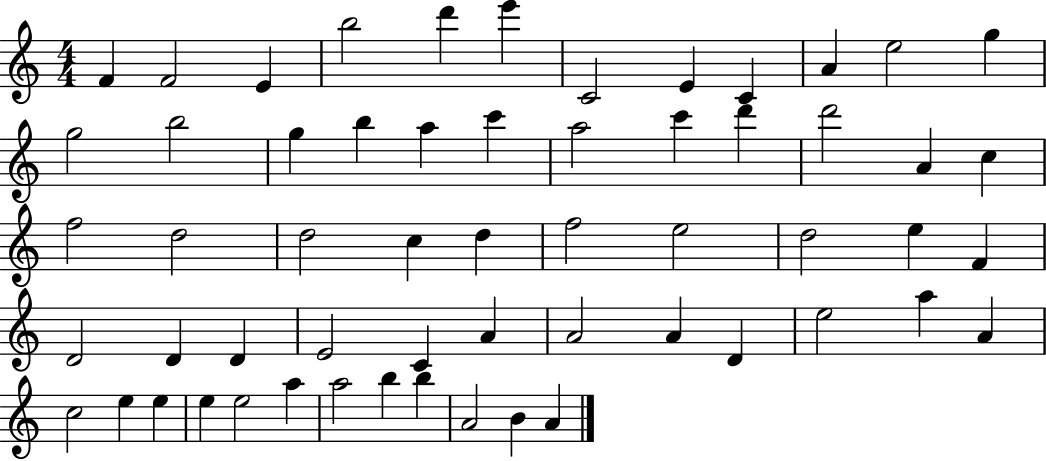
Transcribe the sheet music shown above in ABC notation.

X:1
T:
M:4/4
L:1/8
K:C
F2 F4 E2 | b4 d'2 e'2 | C4 E2 C2 | A2 e4 g2 |
g4 b4 | g2 b2 a2 c'2 | a4 c'2 d'2 | d'4 A2 c2 |
f4 d4 | d4 c2 d2 | f4 e4 | d4 e2 F2 |
D4 D2 D2 | E4 C2 A2 | A4 A2 D2 | e4 a2 A2 |
c4 e2 e2 | e2 e4 a2 | a4 b2 b2 | A4 B2 A2 |]